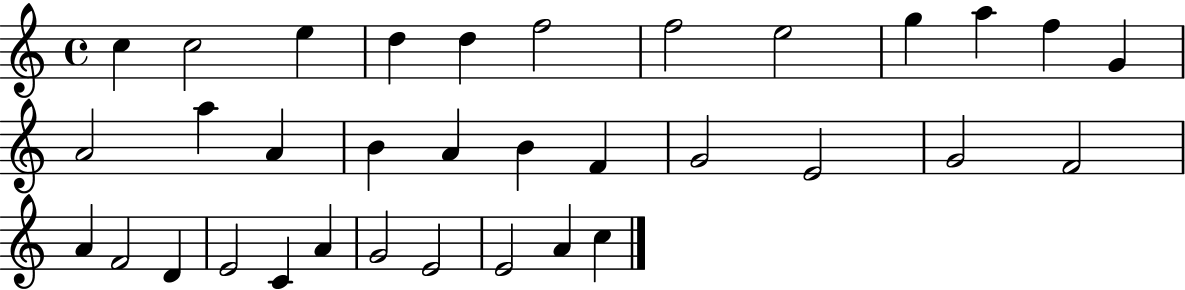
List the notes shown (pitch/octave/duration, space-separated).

C5/q C5/h E5/q D5/q D5/q F5/h F5/h E5/h G5/q A5/q F5/q G4/q A4/h A5/q A4/q B4/q A4/q B4/q F4/q G4/h E4/h G4/h F4/h A4/q F4/h D4/q E4/h C4/q A4/q G4/h E4/h E4/h A4/q C5/q